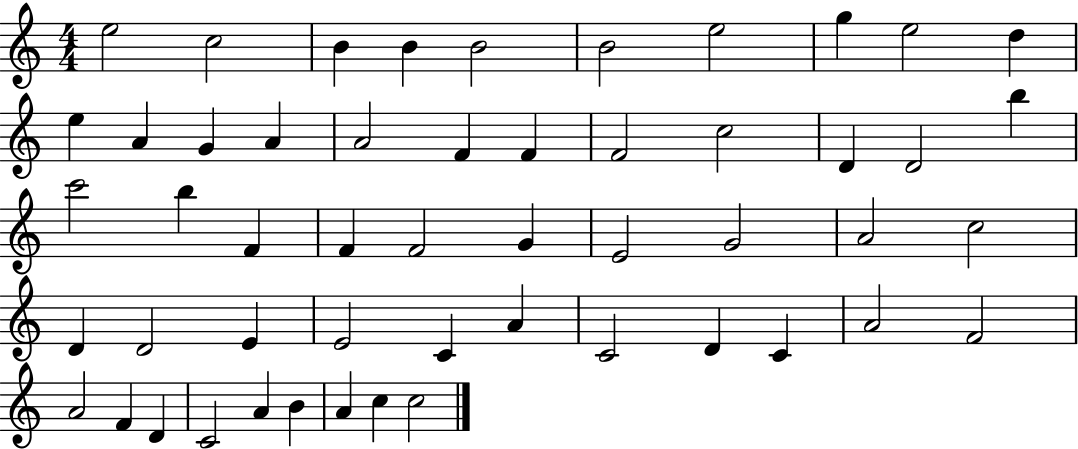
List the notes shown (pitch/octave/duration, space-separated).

E5/h C5/h B4/q B4/q B4/h B4/h E5/h G5/q E5/h D5/q E5/q A4/q G4/q A4/q A4/h F4/q F4/q F4/h C5/h D4/q D4/h B5/q C6/h B5/q F4/q F4/q F4/h G4/q E4/h G4/h A4/h C5/h D4/q D4/h E4/q E4/h C4/q A4/q C4/h D4/q C4/q A4/h F4/h A4/h F4/q D4/q C4/h A4/q B4/q A4/q C5/q C5/h